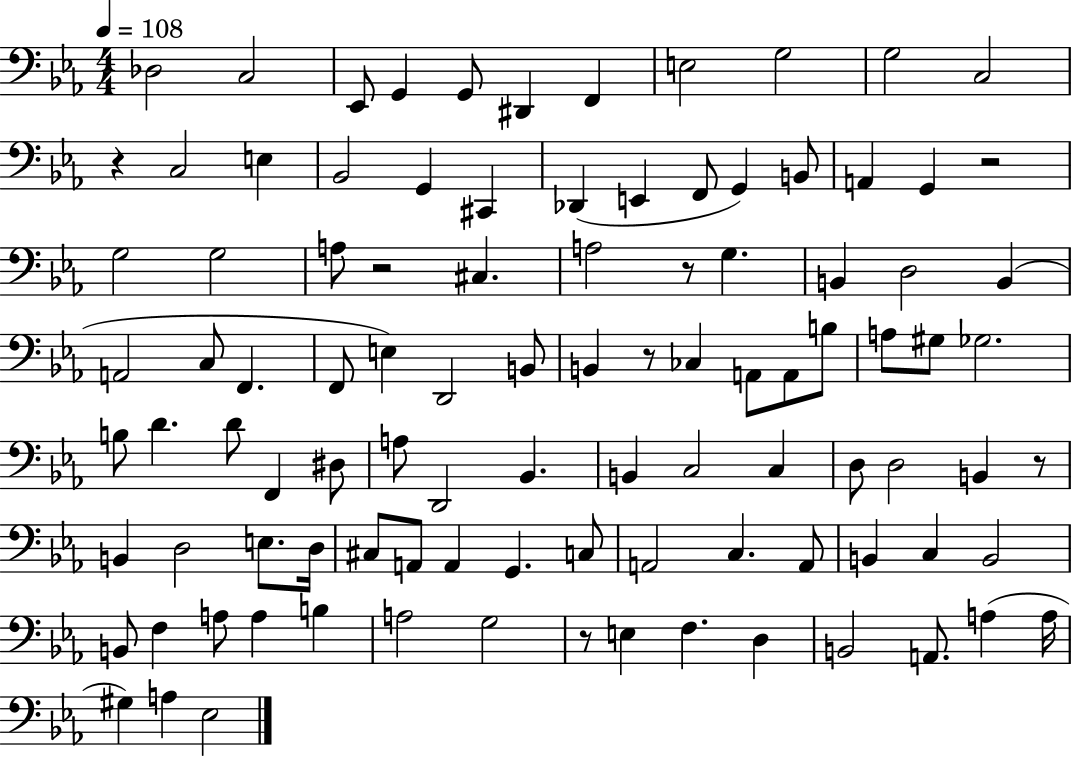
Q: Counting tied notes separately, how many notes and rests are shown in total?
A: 100